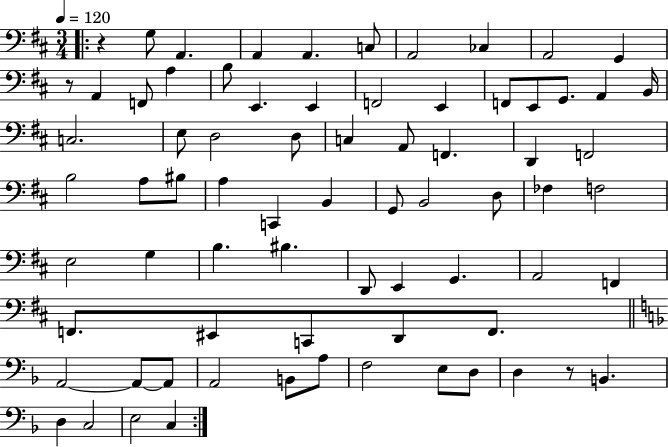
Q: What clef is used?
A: bass